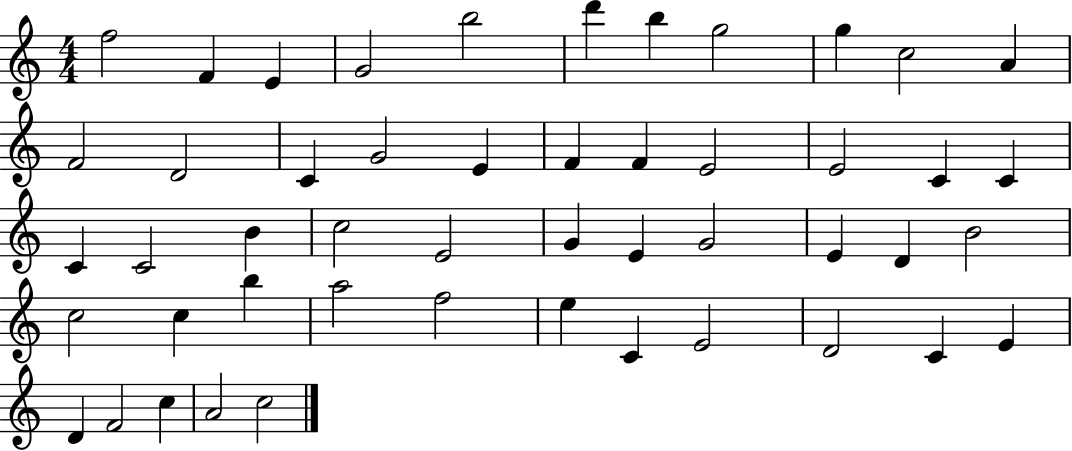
F5/h F4/q E4/q G4/h B5/h D6/q B5/q G5/h G5/q C5/h A4/q F4/h D4/h C4/q G4/h E4/q F4/q F4/q E4/h E4/h C4/q C4/q C4/q C4/h B4/q C5/h E4/h G4/q E4/q G4/h E4/q D4/q B4/h C5/h C5/q B5/q A5/h F5/h E5/q C4/q E4/h D4/h C4/q E4/q D4/q F4/h C5/q A4/h C5/h